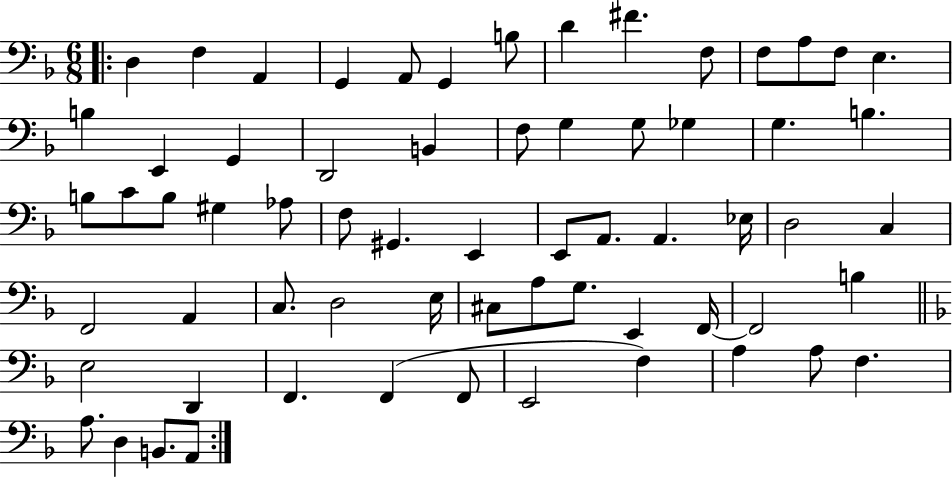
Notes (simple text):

D3/q F3/q A2/q G2/q A2/e G2/q B3/e D4/q F#4/q. F3/e F3/e A3/e F3/e E3/q. B3/q E2/q G2/q D2/h B2/q F3/e G3/q G3/e Gb3/q G3/q. B3/q. B3/e C4/e B3/e G#3/q Ab3/e F3/e G#2/q. E2/q E2/e A2/e. A2/q. Eb3/s D3/h C3/q F2/h A2/q C3/e. D3/h E3/s C#3/e A3/e G3/e. E2/q F2/s F2/h B3/q E3/h D2/q F2/q. F2/q F2/e E2/h F3/q A3/q A3/e F3/q. A3/e. D3/q B2/e. A2/e